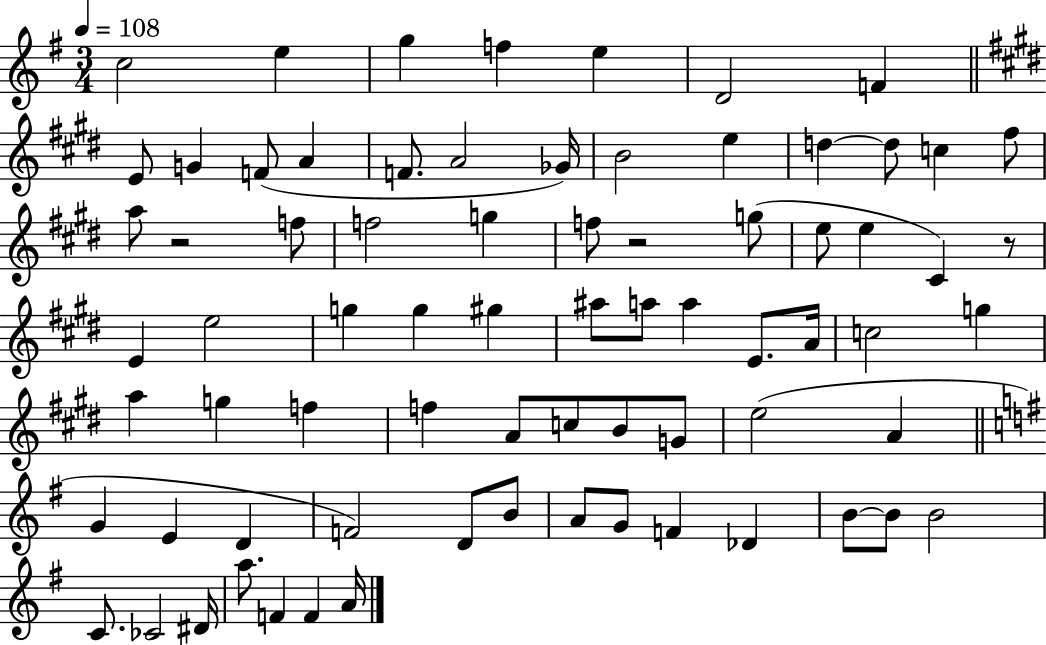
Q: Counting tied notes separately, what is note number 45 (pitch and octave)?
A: F5